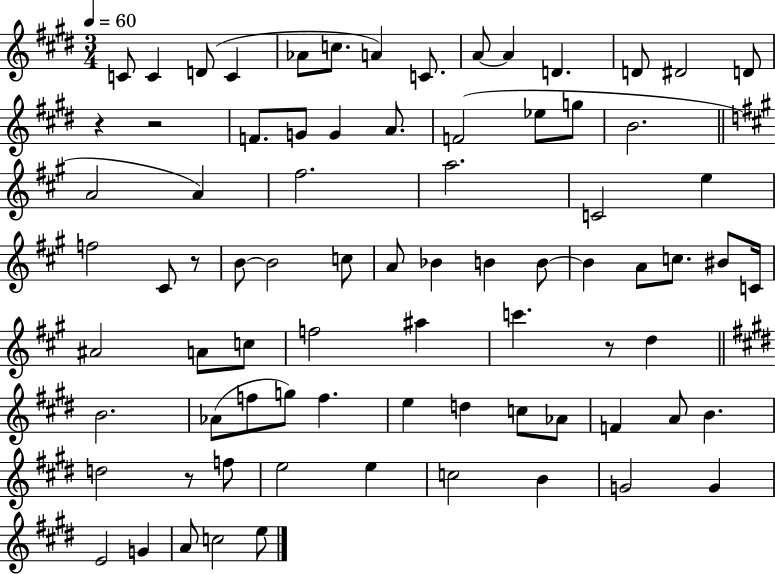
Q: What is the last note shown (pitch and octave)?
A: E5